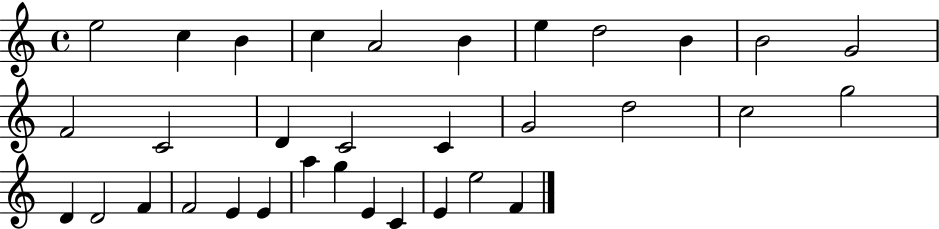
{
  \clef treble
  \time 4/4
  \defaultTimeSignature
  \key c \major
  e''2 c''4 b'4 | c''4 a'2 b'4 | e''4 d''2 b'4 | b'2 g'2 | \break f'2 c'2 | d'4 c'2 c'4 | g'2 d''2 | c''2 g''2 | \break d'4 d'2 f'4 | f'2 e'4 e'4 | a''4 g''4 e'4 c'4 | e'4 e''2 f'4 | \break \bar "|."
}